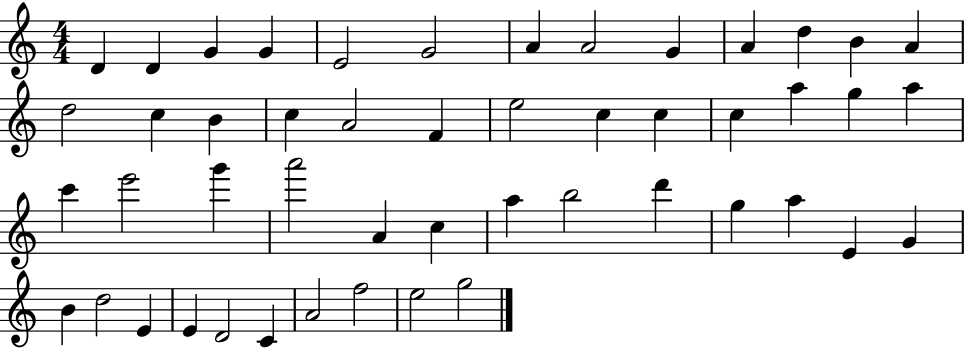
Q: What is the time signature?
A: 4/4